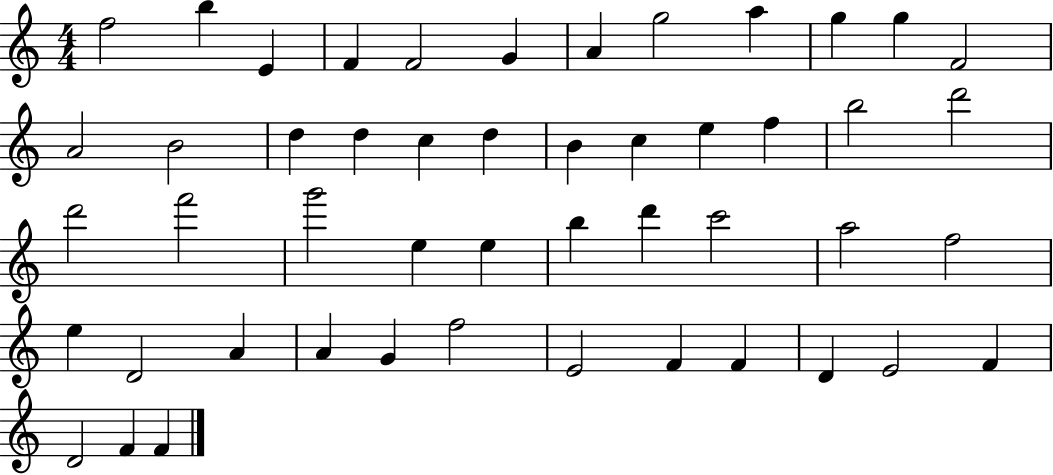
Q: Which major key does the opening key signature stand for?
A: C major